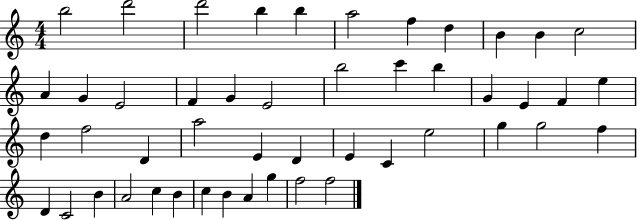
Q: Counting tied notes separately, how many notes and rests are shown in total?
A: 48